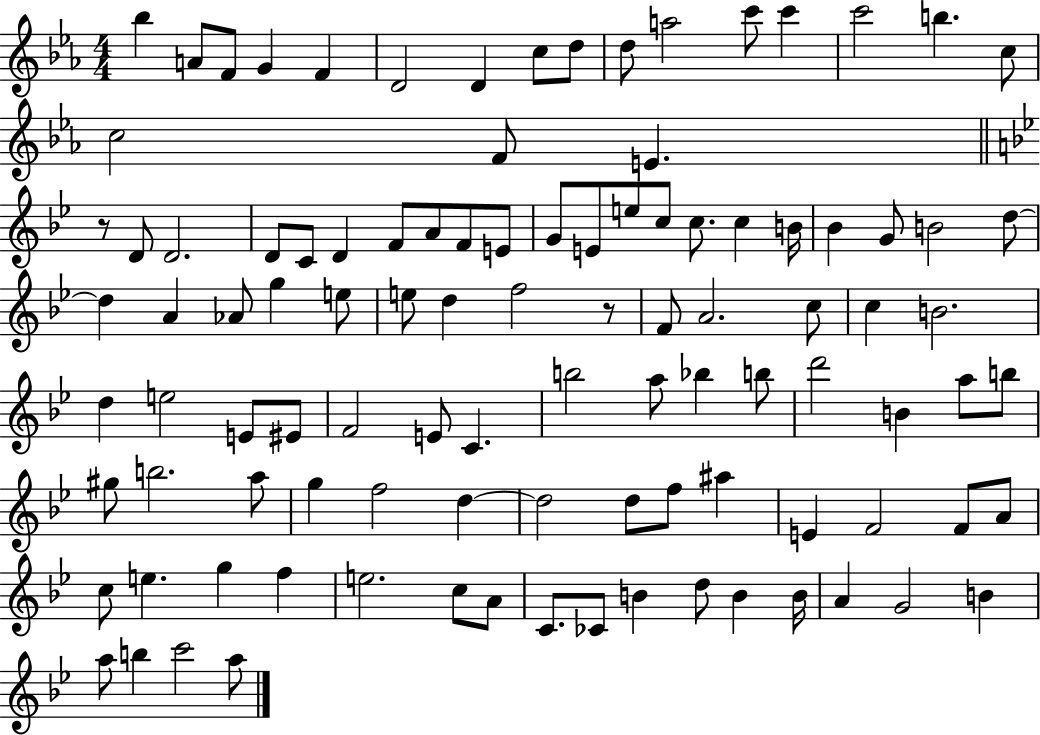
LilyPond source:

{
  \clef treble
  \numericTimeSignature
  \time 4/4
  \key ees \major
  bes''4 a'8 f'8 g'4 f'4 | d'2 d'4 c''8 d''8 | d''8 a''2 c'''8 c'''4 | c'''2 b''4. c''8 | \break c''2 f'8 e'4. | \bar "||" \break \key bes \major r8 d'8 d'2. | d'8 c'8 d'4 f'8 a'8 f'8 e'8 | g'8 e'8 e''8 c''8 c''8. c''4 b'16 | bes'4 g'8 b'2 d''8~ | \break d''4 a'4 aes'8 g''4 e''8 | e''8 d''4 f''2 r8 | f'8 a'2. c''8 | c''4 b'2. | \break d''4 e''2 e'8 eis'8 | f'2 e'8 c'4. | b''2 a''8 bes''4 b''8 | d'''2 b'4 a''8 b''8 | \break gis''8 b''2. a''8 | g''4 f''2 d''4~ | d''2 d''8 f''8 ais''4 | e'4 f'2 f'8 a'8 | \break c''8 e''4. g''4 f''4 | e''2. c''8 a'8 | c'8. ces'8 b'4 d''8 b'4 b'16 | a'4 g'2 b'4 | \break a''8 b''4 c'''2 a''8 | \bar "|."
}